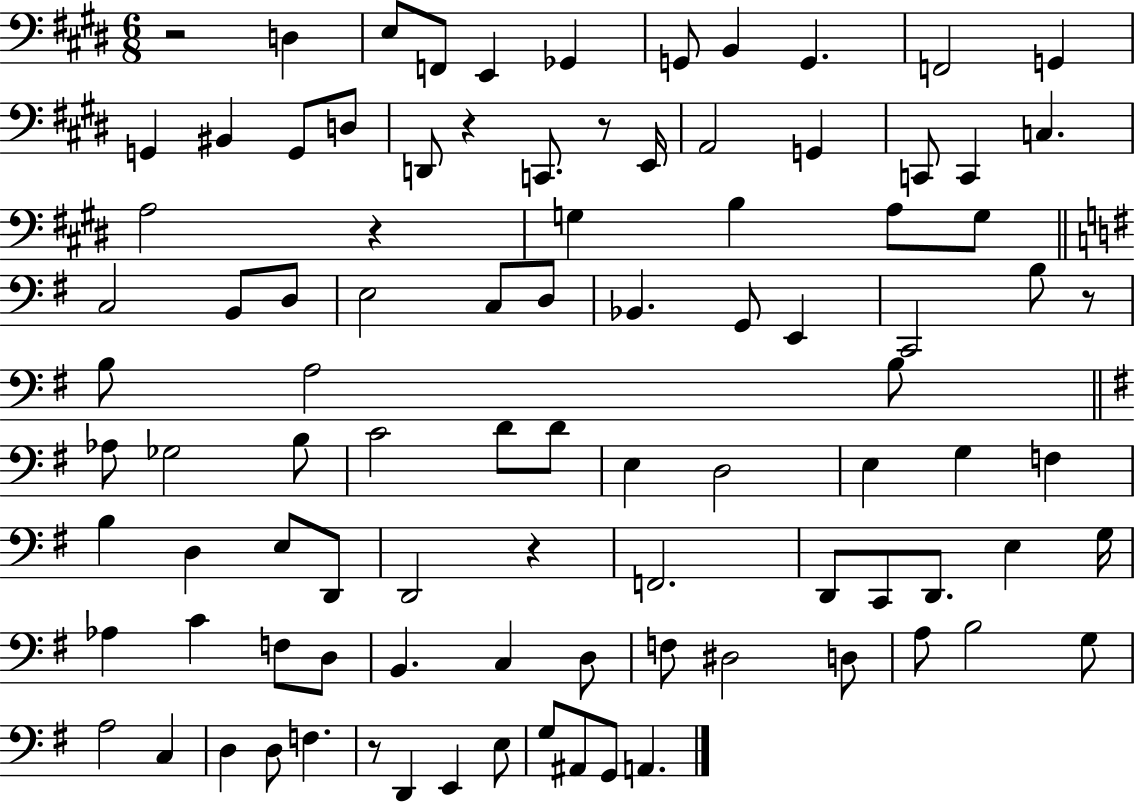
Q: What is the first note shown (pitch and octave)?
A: D3